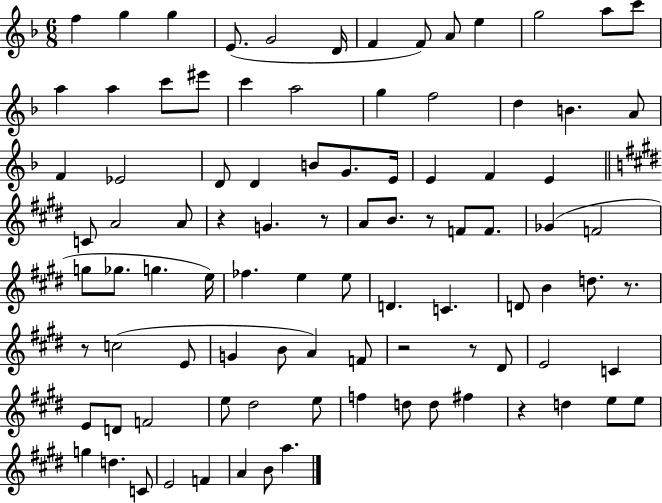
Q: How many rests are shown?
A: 8